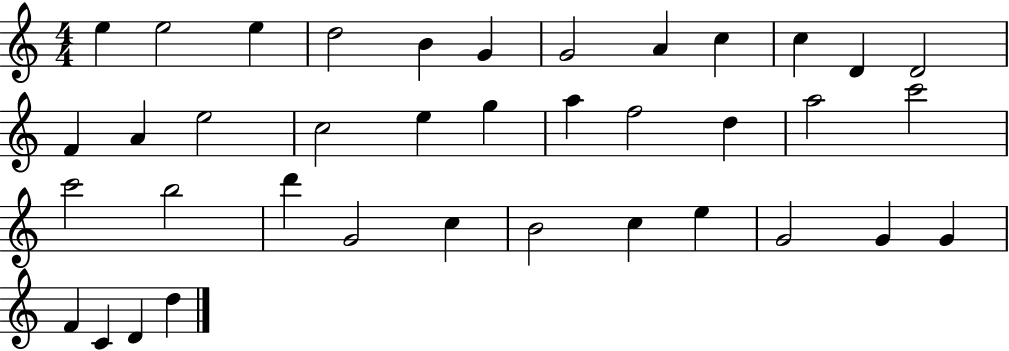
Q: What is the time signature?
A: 4/4